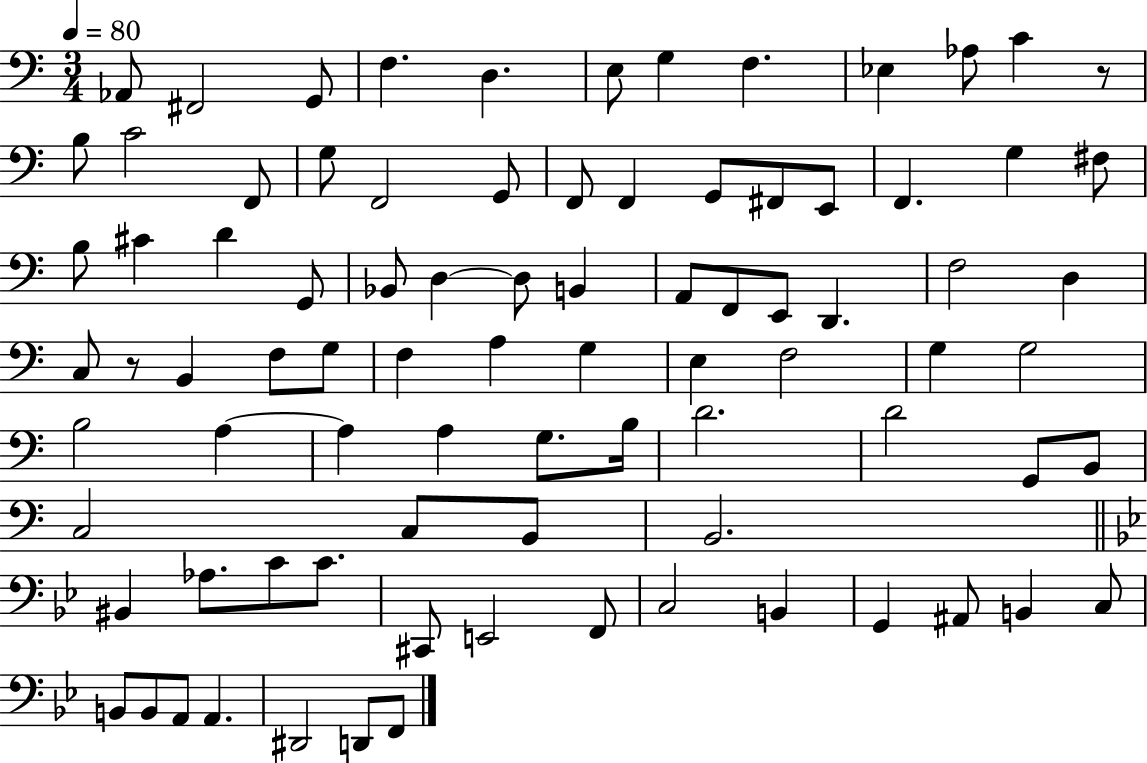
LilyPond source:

{
  \clef bass
  \numericTimeSignature
  \time 3/4
  \key c \major
  \tempo 4 = 80
  aes,8 fis,2 g,8 | f4. d4. | e8 g4 f4. | ees4 aes8 c'4 r8 | \break b8 c'2 f,8 | g8 f,2 g,8 | f,8 f,4 g,8 fis,8 e,8 | f,4. g4 fis8 | \break b8 cis'4 d'4 g,8 | bes,8 d4~ d8 b,4 | a,8 f,8 e,8 d,4. | f2 d4 | \break c8 r8 b,4 f8 g8 | f4 a4 g4 | e4 f2 | g4 g2 | \break b2 a4~ | a4 a4 g8. b16 | d'2. | d'2 g,8 b,8 | \break c2 c8 b,8 | b,2. | \bar "||" \break \key g \minor bis,4 aes8. c'8 c'8. | cis,8 e,2 f,8 | c2 b,4 | g,4 ais,8 b,4 c8 | \break b,8 b,8 a,8 a,4. | dis,2 d,8 f,8 | \bar "|."
}